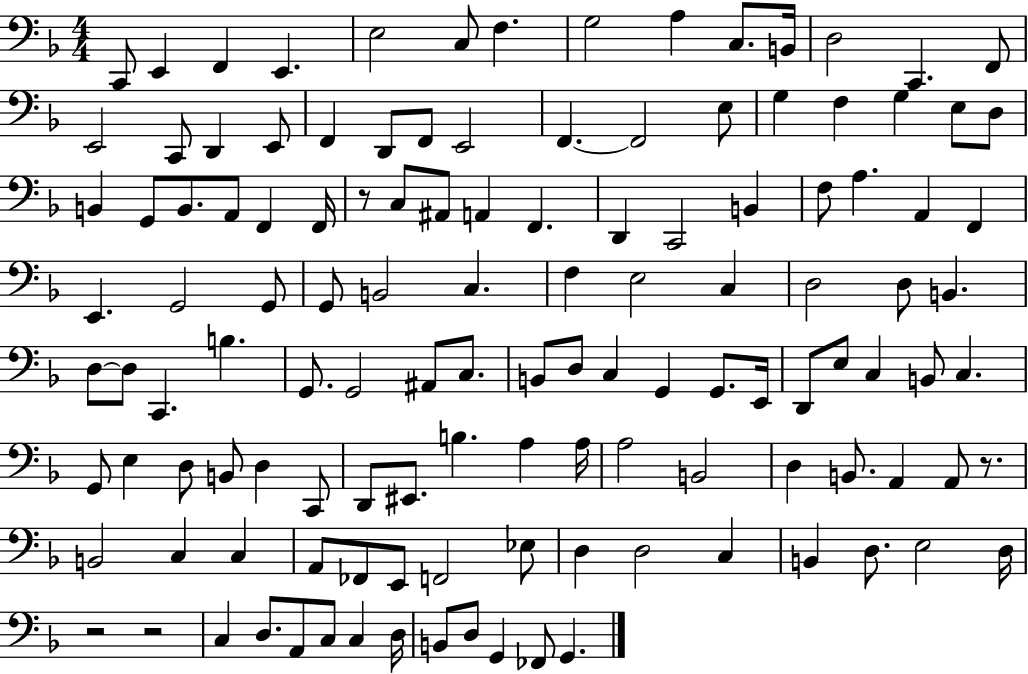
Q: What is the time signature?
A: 4/4